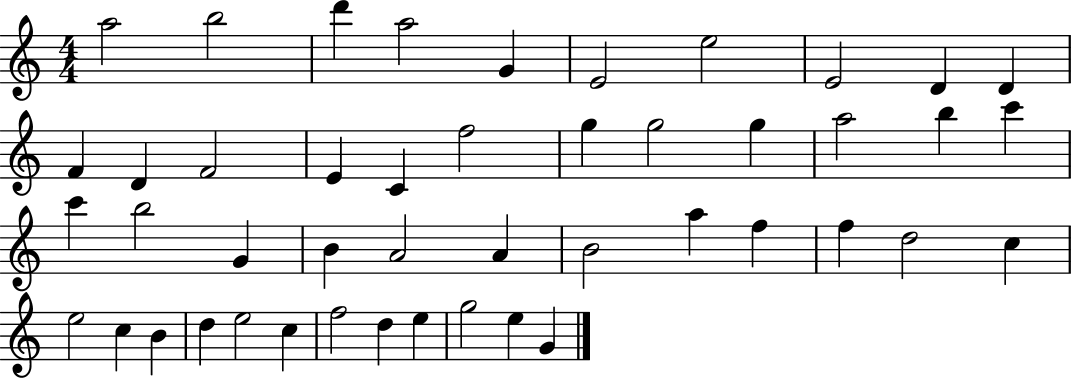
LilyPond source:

{
  \clef treble
  \numericTimeSignature
  \time 4/4
  \key c \major
  a''2 b''2 | d'''4 a''2 g'4 | e'2 e''2 | e'2 d'4 d'4 | \break f'4 d'4 f'2 | e'4 c'4 f''2 | g''4 g''2 g''4 | a''2 b''4 c'''4 | \break c'''4 b''2 g'4 | b'4 a'2 a'4 | b'2 a''4 f''4 | f''4 d''2 c''4 | \break e''2 c''4 b'4 | d''4 e''2 c''4 | f''2 d''4 e''4 | g''2 e''4 g'4 | \break \bar "|."
}